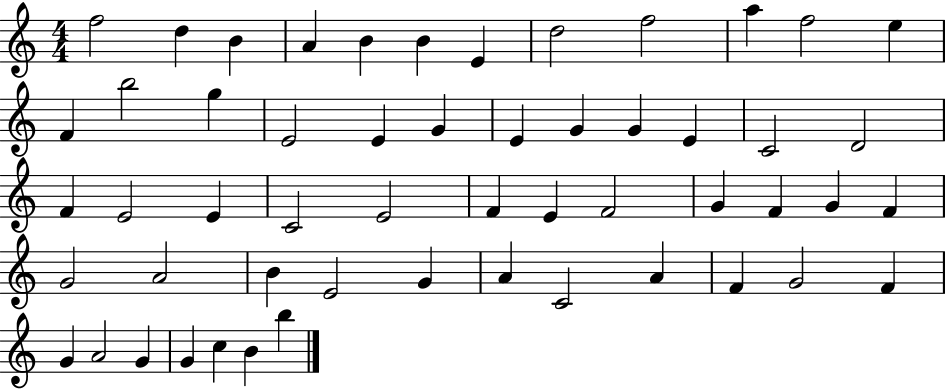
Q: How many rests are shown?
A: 0